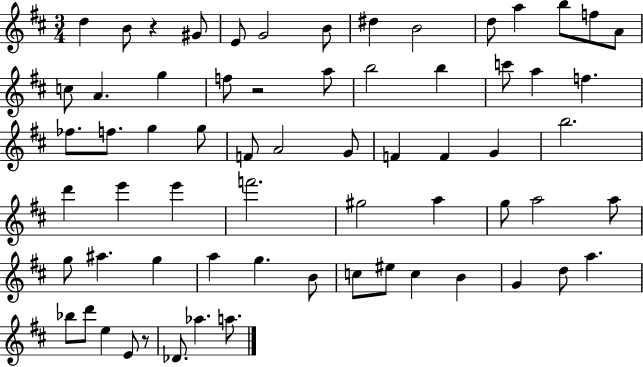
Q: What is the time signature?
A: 3/4